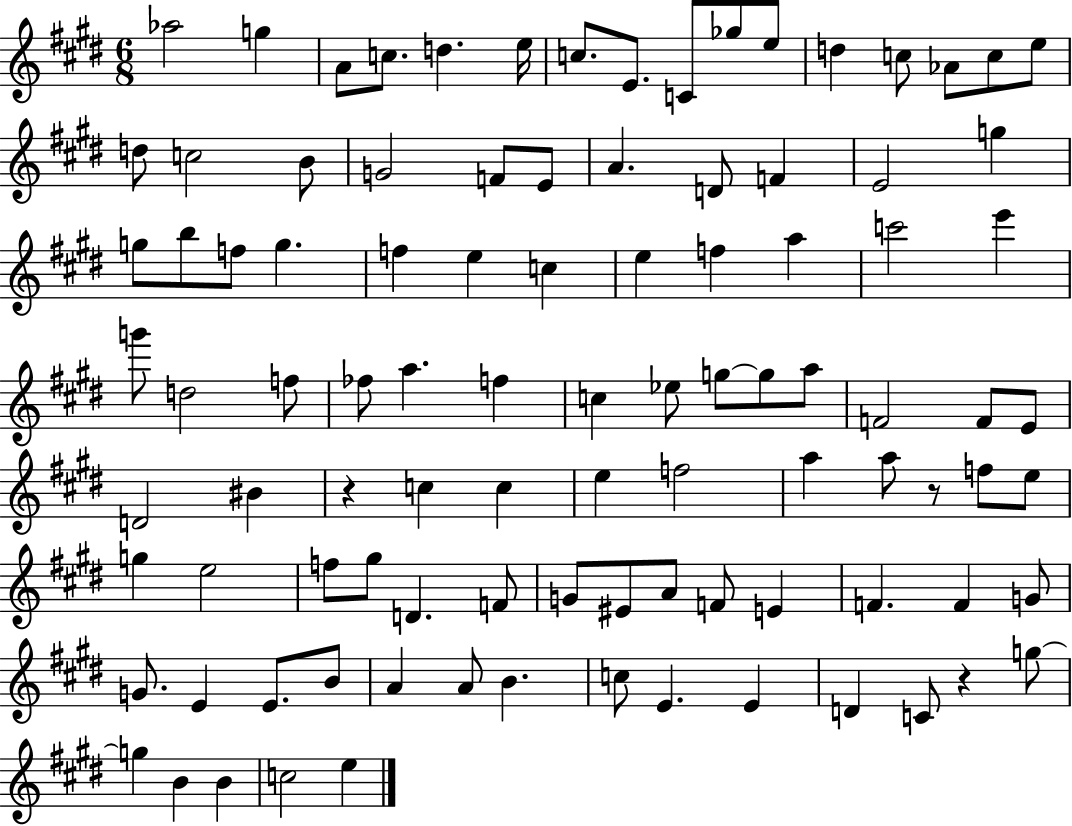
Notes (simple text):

Ab5/h G5/q A4/e C5/e. D5/q. E5/s C5/e. E4/e. C4/e Gb5/e E5/e D5/q C5/e Ab4/e C5/e E5/e D5/e C5/h B4/e G4/h F4/e E4/e A4/q. D4/e F4/q E4/h G5/q G5/e B5/e F5/e G5/q. F5/q E5/q C5/q E5/q F5/q A5/q C6/h E6/q G6/e D5/h F5/e Fb5/e A5/q. F5/q C5/q Eb5/e G5/e G5/e A5/e F4/h F4/e E4/e D4/h B#4/q R/q C5/q C5/q E5/q F5/h A5/q A5/e R/e F5/e E5/e G5/q E5/h F5/e G#5/e D4/q. F4/e G4/e E#4/e A4/e F4/e E4/q F4/q. F4/q G4/e G4/e. E4/q E4/e. B4/e A4/q A4/e B4/q. C5/e E4/q. E4/q D4/q C4/e R/q G5/e G5/q B4/q B4/q C5/h E5/q